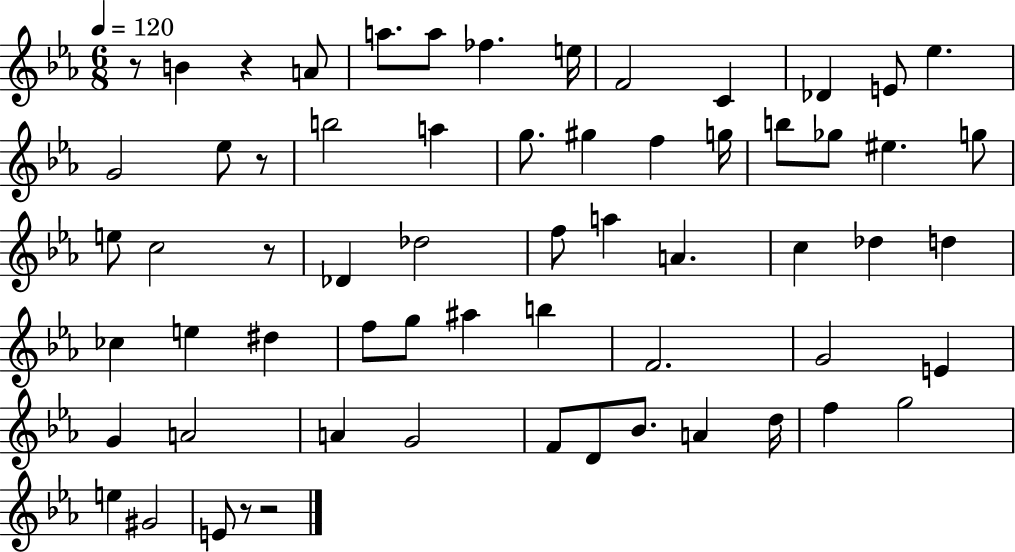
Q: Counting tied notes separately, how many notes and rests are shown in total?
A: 63